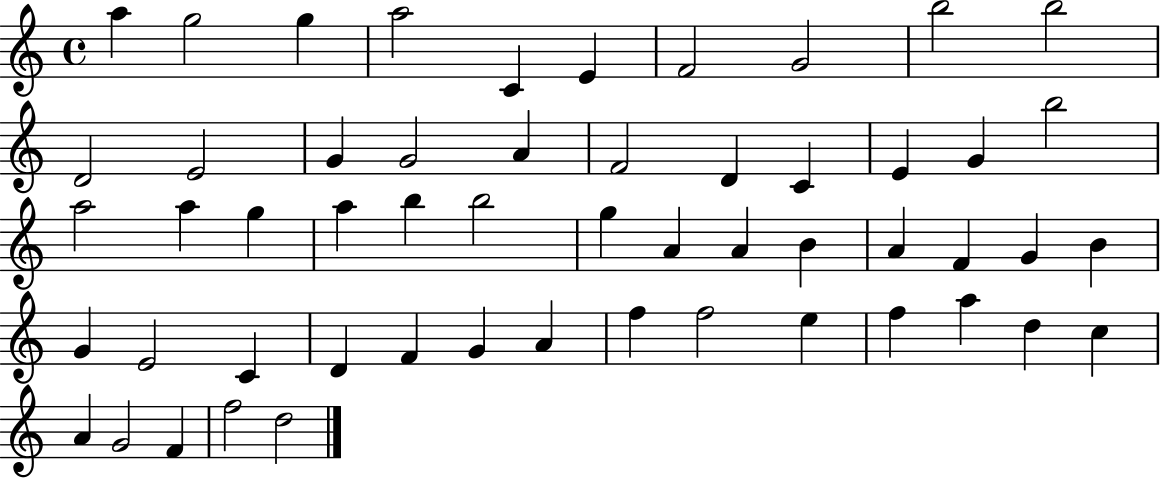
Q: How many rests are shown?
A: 0